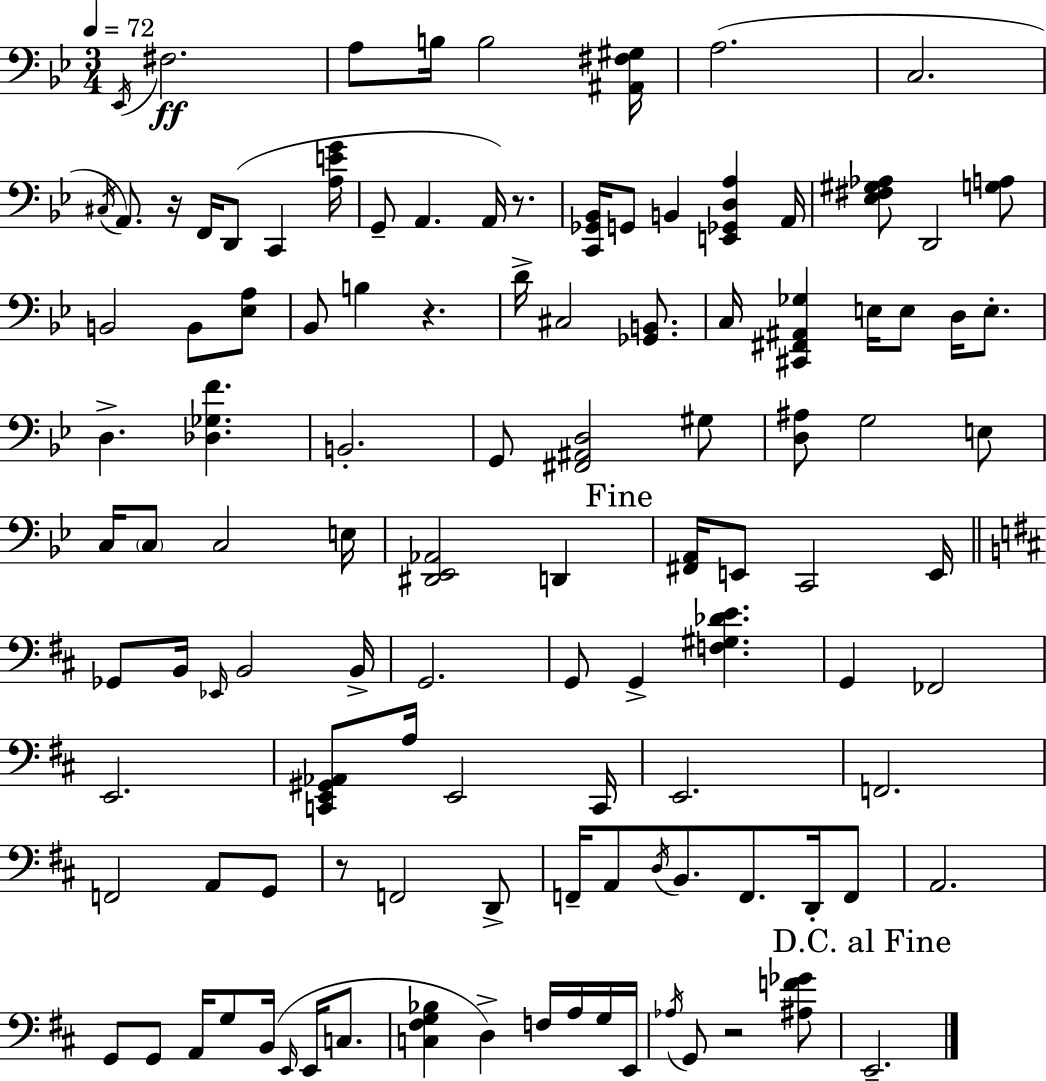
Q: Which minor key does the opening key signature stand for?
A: G minor